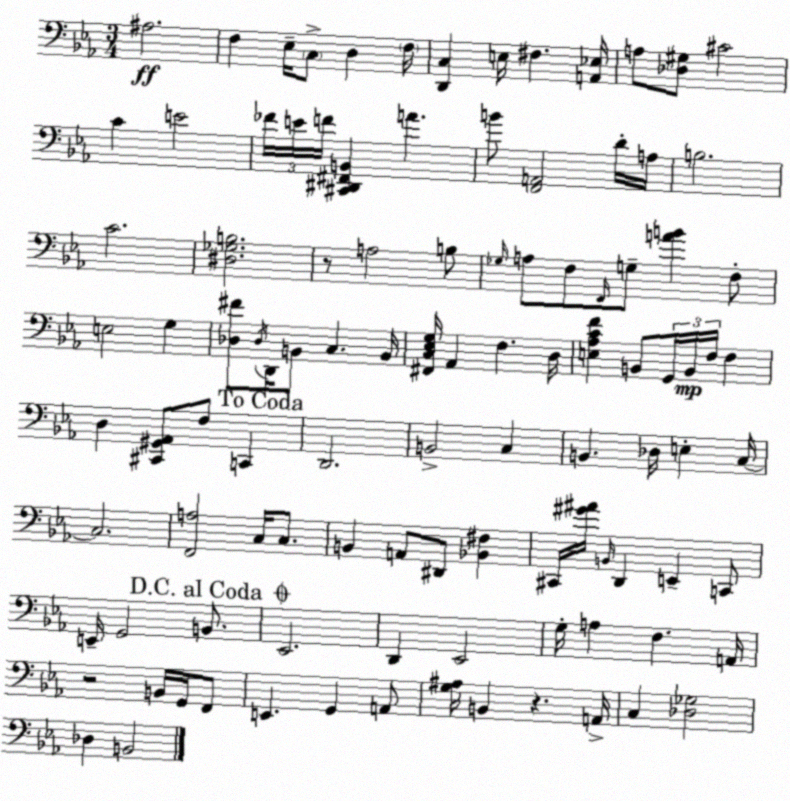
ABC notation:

X:1
T:
M:3/4
L:1/8
K:Cm clef=bass
!ff!^A,6 | F,2 !tenuto!E,/2 !accent!C, D,2 F,/2 | [D,,C,]2 =E,/2 ^F,3 [=A,,_E,]/2 | =A, [_D,^G,] ^C4 |
C2 =E4 | (3_F/2 =E/2 =F/2 [^C,,^D,,^F,,=B,,]2 =A3 | =B [F,,=A,,]4 .D/2 =A,/2 | =B,6 |
C6 | [^D,_G,=B,]6 | z =A,4 =B, | {_G,/2} =A, F, {F,,/2} !tenuto!=G, [=A=B]2 .F, |
=E,4 G,2 | [_D,^F] {/_D,/2} =D,,/2 =B,, C,3 =B,,/2 | [^F,,C,E,G,]/2 A,,2 =F,3 D,/2 | [=E,A,CF]2 =B,, (3G,,/2 !mp!=B,,/2 F,/2 F,2 |
D,2 [^C,,^G,,A,,] F, =C,,2 "^To Coda"| D,,6 | !accent!=B,,4 C,2 | =B,,3 _D,/2 .=E,2 C,/2- |
C,6 | [F,,=A,]4 C,/2 C,3/2 | =B,,2 =A,, ^D,, [_B,,^F,]2 | ^C,,/2 [^G^A]/2 {=B,,/2} D,,2 !tenuto!=E,,2 =C,, |
!tenuto!=E,,/2 G,,4 =B,,3/2 "^D.C. al Coda"| !coda!E,,6 | D,,2 E,,4 | .G,/2 =A,2 F,3 =A,,/2 |
z4 =B,,/2 G,,/2 F,, | =E,,3 G,,2 =A,, | [G,^A,]/2 =B,,2 z3 !accent!=A,,/2 | C,2 [_D,_G,]4 |
_D,2 =B,,4 |]